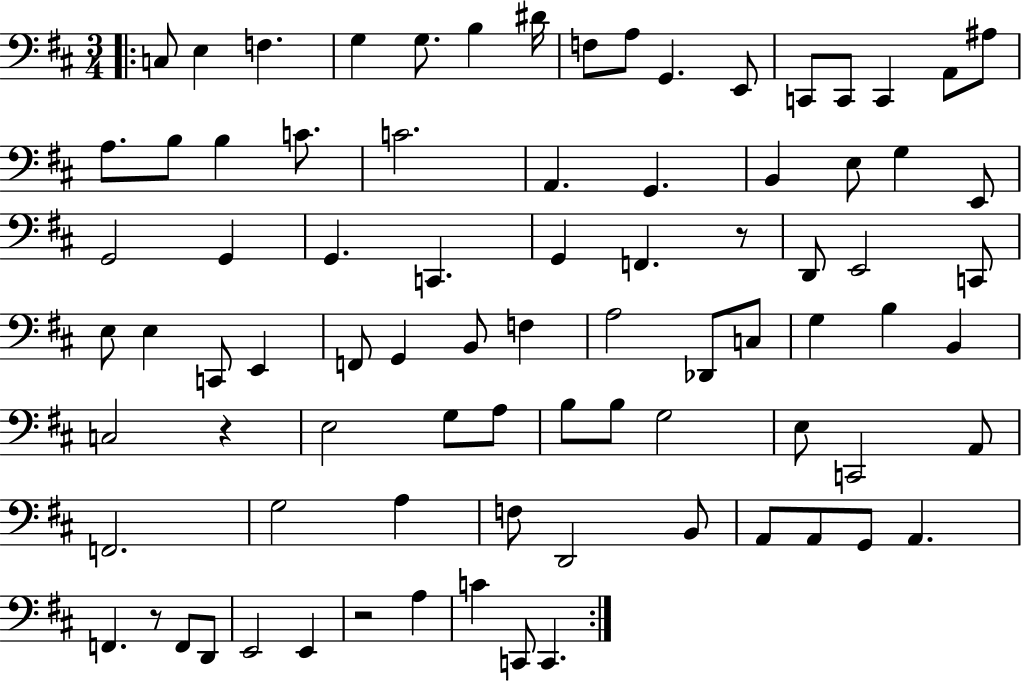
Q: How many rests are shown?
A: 4